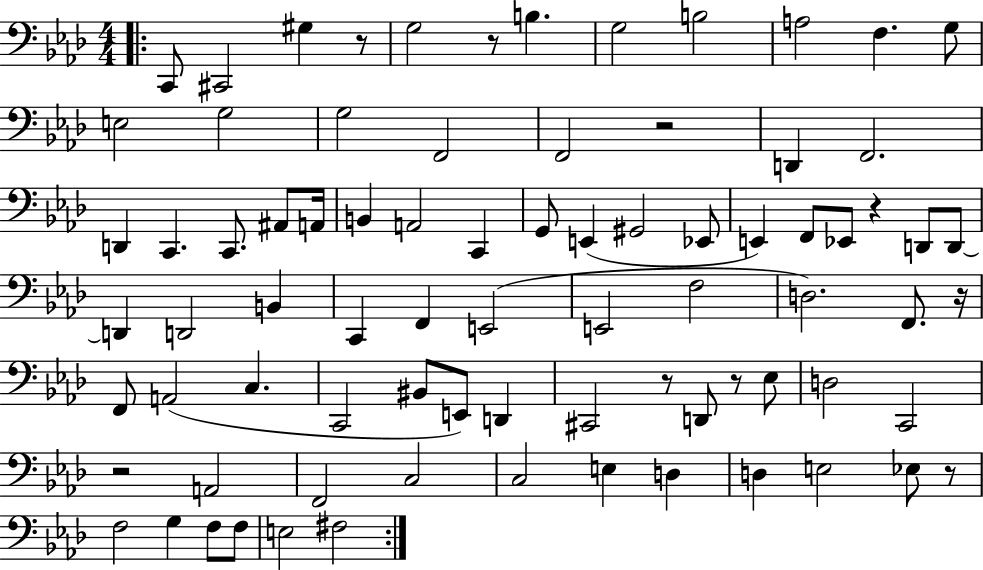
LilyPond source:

{
  \clef bass
  \numericTimeSignature
  \time 4/4
  \key aes \major
  \repeat volta 2 { \bar ".|:" c,8 cis,2 gis4 r8 | g2 r8 b4. | g2 b2 | a2 f4. g8 | \break e2 g2 | g2 f,2 | f,2 r2 | d,4 f,2. | \break d,4 c,4. c,8. ais,8 a,16 | b,4 a,2 c,4 | g,8 e,4( gis,2 ees,8 | e,4) f,8 ees,8 r4 d,8 d,8~ | \break d,4 d,2 b,4 | c,4 f,4 e,2( | e,2 f2 | d2.) f,8. r16 | \break f,8 a,2( c4. | c,2 bis,8 e,8) d,4 | cis,2 r8 d,8 r8 ees8 | d2 c,2 | \break r2 a,2 | f,2 c2 | c2 e4 d4 | d4 e2 ees8 r8 | \break f2 g4 f8 f8 | e2 fis2 | }
}